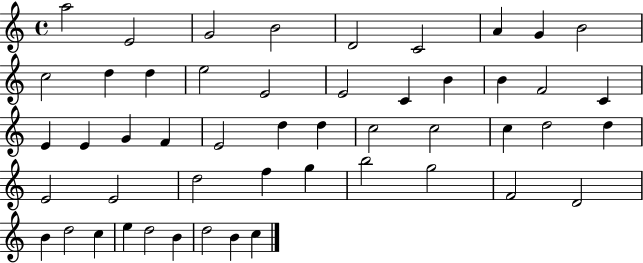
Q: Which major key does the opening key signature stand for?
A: C major